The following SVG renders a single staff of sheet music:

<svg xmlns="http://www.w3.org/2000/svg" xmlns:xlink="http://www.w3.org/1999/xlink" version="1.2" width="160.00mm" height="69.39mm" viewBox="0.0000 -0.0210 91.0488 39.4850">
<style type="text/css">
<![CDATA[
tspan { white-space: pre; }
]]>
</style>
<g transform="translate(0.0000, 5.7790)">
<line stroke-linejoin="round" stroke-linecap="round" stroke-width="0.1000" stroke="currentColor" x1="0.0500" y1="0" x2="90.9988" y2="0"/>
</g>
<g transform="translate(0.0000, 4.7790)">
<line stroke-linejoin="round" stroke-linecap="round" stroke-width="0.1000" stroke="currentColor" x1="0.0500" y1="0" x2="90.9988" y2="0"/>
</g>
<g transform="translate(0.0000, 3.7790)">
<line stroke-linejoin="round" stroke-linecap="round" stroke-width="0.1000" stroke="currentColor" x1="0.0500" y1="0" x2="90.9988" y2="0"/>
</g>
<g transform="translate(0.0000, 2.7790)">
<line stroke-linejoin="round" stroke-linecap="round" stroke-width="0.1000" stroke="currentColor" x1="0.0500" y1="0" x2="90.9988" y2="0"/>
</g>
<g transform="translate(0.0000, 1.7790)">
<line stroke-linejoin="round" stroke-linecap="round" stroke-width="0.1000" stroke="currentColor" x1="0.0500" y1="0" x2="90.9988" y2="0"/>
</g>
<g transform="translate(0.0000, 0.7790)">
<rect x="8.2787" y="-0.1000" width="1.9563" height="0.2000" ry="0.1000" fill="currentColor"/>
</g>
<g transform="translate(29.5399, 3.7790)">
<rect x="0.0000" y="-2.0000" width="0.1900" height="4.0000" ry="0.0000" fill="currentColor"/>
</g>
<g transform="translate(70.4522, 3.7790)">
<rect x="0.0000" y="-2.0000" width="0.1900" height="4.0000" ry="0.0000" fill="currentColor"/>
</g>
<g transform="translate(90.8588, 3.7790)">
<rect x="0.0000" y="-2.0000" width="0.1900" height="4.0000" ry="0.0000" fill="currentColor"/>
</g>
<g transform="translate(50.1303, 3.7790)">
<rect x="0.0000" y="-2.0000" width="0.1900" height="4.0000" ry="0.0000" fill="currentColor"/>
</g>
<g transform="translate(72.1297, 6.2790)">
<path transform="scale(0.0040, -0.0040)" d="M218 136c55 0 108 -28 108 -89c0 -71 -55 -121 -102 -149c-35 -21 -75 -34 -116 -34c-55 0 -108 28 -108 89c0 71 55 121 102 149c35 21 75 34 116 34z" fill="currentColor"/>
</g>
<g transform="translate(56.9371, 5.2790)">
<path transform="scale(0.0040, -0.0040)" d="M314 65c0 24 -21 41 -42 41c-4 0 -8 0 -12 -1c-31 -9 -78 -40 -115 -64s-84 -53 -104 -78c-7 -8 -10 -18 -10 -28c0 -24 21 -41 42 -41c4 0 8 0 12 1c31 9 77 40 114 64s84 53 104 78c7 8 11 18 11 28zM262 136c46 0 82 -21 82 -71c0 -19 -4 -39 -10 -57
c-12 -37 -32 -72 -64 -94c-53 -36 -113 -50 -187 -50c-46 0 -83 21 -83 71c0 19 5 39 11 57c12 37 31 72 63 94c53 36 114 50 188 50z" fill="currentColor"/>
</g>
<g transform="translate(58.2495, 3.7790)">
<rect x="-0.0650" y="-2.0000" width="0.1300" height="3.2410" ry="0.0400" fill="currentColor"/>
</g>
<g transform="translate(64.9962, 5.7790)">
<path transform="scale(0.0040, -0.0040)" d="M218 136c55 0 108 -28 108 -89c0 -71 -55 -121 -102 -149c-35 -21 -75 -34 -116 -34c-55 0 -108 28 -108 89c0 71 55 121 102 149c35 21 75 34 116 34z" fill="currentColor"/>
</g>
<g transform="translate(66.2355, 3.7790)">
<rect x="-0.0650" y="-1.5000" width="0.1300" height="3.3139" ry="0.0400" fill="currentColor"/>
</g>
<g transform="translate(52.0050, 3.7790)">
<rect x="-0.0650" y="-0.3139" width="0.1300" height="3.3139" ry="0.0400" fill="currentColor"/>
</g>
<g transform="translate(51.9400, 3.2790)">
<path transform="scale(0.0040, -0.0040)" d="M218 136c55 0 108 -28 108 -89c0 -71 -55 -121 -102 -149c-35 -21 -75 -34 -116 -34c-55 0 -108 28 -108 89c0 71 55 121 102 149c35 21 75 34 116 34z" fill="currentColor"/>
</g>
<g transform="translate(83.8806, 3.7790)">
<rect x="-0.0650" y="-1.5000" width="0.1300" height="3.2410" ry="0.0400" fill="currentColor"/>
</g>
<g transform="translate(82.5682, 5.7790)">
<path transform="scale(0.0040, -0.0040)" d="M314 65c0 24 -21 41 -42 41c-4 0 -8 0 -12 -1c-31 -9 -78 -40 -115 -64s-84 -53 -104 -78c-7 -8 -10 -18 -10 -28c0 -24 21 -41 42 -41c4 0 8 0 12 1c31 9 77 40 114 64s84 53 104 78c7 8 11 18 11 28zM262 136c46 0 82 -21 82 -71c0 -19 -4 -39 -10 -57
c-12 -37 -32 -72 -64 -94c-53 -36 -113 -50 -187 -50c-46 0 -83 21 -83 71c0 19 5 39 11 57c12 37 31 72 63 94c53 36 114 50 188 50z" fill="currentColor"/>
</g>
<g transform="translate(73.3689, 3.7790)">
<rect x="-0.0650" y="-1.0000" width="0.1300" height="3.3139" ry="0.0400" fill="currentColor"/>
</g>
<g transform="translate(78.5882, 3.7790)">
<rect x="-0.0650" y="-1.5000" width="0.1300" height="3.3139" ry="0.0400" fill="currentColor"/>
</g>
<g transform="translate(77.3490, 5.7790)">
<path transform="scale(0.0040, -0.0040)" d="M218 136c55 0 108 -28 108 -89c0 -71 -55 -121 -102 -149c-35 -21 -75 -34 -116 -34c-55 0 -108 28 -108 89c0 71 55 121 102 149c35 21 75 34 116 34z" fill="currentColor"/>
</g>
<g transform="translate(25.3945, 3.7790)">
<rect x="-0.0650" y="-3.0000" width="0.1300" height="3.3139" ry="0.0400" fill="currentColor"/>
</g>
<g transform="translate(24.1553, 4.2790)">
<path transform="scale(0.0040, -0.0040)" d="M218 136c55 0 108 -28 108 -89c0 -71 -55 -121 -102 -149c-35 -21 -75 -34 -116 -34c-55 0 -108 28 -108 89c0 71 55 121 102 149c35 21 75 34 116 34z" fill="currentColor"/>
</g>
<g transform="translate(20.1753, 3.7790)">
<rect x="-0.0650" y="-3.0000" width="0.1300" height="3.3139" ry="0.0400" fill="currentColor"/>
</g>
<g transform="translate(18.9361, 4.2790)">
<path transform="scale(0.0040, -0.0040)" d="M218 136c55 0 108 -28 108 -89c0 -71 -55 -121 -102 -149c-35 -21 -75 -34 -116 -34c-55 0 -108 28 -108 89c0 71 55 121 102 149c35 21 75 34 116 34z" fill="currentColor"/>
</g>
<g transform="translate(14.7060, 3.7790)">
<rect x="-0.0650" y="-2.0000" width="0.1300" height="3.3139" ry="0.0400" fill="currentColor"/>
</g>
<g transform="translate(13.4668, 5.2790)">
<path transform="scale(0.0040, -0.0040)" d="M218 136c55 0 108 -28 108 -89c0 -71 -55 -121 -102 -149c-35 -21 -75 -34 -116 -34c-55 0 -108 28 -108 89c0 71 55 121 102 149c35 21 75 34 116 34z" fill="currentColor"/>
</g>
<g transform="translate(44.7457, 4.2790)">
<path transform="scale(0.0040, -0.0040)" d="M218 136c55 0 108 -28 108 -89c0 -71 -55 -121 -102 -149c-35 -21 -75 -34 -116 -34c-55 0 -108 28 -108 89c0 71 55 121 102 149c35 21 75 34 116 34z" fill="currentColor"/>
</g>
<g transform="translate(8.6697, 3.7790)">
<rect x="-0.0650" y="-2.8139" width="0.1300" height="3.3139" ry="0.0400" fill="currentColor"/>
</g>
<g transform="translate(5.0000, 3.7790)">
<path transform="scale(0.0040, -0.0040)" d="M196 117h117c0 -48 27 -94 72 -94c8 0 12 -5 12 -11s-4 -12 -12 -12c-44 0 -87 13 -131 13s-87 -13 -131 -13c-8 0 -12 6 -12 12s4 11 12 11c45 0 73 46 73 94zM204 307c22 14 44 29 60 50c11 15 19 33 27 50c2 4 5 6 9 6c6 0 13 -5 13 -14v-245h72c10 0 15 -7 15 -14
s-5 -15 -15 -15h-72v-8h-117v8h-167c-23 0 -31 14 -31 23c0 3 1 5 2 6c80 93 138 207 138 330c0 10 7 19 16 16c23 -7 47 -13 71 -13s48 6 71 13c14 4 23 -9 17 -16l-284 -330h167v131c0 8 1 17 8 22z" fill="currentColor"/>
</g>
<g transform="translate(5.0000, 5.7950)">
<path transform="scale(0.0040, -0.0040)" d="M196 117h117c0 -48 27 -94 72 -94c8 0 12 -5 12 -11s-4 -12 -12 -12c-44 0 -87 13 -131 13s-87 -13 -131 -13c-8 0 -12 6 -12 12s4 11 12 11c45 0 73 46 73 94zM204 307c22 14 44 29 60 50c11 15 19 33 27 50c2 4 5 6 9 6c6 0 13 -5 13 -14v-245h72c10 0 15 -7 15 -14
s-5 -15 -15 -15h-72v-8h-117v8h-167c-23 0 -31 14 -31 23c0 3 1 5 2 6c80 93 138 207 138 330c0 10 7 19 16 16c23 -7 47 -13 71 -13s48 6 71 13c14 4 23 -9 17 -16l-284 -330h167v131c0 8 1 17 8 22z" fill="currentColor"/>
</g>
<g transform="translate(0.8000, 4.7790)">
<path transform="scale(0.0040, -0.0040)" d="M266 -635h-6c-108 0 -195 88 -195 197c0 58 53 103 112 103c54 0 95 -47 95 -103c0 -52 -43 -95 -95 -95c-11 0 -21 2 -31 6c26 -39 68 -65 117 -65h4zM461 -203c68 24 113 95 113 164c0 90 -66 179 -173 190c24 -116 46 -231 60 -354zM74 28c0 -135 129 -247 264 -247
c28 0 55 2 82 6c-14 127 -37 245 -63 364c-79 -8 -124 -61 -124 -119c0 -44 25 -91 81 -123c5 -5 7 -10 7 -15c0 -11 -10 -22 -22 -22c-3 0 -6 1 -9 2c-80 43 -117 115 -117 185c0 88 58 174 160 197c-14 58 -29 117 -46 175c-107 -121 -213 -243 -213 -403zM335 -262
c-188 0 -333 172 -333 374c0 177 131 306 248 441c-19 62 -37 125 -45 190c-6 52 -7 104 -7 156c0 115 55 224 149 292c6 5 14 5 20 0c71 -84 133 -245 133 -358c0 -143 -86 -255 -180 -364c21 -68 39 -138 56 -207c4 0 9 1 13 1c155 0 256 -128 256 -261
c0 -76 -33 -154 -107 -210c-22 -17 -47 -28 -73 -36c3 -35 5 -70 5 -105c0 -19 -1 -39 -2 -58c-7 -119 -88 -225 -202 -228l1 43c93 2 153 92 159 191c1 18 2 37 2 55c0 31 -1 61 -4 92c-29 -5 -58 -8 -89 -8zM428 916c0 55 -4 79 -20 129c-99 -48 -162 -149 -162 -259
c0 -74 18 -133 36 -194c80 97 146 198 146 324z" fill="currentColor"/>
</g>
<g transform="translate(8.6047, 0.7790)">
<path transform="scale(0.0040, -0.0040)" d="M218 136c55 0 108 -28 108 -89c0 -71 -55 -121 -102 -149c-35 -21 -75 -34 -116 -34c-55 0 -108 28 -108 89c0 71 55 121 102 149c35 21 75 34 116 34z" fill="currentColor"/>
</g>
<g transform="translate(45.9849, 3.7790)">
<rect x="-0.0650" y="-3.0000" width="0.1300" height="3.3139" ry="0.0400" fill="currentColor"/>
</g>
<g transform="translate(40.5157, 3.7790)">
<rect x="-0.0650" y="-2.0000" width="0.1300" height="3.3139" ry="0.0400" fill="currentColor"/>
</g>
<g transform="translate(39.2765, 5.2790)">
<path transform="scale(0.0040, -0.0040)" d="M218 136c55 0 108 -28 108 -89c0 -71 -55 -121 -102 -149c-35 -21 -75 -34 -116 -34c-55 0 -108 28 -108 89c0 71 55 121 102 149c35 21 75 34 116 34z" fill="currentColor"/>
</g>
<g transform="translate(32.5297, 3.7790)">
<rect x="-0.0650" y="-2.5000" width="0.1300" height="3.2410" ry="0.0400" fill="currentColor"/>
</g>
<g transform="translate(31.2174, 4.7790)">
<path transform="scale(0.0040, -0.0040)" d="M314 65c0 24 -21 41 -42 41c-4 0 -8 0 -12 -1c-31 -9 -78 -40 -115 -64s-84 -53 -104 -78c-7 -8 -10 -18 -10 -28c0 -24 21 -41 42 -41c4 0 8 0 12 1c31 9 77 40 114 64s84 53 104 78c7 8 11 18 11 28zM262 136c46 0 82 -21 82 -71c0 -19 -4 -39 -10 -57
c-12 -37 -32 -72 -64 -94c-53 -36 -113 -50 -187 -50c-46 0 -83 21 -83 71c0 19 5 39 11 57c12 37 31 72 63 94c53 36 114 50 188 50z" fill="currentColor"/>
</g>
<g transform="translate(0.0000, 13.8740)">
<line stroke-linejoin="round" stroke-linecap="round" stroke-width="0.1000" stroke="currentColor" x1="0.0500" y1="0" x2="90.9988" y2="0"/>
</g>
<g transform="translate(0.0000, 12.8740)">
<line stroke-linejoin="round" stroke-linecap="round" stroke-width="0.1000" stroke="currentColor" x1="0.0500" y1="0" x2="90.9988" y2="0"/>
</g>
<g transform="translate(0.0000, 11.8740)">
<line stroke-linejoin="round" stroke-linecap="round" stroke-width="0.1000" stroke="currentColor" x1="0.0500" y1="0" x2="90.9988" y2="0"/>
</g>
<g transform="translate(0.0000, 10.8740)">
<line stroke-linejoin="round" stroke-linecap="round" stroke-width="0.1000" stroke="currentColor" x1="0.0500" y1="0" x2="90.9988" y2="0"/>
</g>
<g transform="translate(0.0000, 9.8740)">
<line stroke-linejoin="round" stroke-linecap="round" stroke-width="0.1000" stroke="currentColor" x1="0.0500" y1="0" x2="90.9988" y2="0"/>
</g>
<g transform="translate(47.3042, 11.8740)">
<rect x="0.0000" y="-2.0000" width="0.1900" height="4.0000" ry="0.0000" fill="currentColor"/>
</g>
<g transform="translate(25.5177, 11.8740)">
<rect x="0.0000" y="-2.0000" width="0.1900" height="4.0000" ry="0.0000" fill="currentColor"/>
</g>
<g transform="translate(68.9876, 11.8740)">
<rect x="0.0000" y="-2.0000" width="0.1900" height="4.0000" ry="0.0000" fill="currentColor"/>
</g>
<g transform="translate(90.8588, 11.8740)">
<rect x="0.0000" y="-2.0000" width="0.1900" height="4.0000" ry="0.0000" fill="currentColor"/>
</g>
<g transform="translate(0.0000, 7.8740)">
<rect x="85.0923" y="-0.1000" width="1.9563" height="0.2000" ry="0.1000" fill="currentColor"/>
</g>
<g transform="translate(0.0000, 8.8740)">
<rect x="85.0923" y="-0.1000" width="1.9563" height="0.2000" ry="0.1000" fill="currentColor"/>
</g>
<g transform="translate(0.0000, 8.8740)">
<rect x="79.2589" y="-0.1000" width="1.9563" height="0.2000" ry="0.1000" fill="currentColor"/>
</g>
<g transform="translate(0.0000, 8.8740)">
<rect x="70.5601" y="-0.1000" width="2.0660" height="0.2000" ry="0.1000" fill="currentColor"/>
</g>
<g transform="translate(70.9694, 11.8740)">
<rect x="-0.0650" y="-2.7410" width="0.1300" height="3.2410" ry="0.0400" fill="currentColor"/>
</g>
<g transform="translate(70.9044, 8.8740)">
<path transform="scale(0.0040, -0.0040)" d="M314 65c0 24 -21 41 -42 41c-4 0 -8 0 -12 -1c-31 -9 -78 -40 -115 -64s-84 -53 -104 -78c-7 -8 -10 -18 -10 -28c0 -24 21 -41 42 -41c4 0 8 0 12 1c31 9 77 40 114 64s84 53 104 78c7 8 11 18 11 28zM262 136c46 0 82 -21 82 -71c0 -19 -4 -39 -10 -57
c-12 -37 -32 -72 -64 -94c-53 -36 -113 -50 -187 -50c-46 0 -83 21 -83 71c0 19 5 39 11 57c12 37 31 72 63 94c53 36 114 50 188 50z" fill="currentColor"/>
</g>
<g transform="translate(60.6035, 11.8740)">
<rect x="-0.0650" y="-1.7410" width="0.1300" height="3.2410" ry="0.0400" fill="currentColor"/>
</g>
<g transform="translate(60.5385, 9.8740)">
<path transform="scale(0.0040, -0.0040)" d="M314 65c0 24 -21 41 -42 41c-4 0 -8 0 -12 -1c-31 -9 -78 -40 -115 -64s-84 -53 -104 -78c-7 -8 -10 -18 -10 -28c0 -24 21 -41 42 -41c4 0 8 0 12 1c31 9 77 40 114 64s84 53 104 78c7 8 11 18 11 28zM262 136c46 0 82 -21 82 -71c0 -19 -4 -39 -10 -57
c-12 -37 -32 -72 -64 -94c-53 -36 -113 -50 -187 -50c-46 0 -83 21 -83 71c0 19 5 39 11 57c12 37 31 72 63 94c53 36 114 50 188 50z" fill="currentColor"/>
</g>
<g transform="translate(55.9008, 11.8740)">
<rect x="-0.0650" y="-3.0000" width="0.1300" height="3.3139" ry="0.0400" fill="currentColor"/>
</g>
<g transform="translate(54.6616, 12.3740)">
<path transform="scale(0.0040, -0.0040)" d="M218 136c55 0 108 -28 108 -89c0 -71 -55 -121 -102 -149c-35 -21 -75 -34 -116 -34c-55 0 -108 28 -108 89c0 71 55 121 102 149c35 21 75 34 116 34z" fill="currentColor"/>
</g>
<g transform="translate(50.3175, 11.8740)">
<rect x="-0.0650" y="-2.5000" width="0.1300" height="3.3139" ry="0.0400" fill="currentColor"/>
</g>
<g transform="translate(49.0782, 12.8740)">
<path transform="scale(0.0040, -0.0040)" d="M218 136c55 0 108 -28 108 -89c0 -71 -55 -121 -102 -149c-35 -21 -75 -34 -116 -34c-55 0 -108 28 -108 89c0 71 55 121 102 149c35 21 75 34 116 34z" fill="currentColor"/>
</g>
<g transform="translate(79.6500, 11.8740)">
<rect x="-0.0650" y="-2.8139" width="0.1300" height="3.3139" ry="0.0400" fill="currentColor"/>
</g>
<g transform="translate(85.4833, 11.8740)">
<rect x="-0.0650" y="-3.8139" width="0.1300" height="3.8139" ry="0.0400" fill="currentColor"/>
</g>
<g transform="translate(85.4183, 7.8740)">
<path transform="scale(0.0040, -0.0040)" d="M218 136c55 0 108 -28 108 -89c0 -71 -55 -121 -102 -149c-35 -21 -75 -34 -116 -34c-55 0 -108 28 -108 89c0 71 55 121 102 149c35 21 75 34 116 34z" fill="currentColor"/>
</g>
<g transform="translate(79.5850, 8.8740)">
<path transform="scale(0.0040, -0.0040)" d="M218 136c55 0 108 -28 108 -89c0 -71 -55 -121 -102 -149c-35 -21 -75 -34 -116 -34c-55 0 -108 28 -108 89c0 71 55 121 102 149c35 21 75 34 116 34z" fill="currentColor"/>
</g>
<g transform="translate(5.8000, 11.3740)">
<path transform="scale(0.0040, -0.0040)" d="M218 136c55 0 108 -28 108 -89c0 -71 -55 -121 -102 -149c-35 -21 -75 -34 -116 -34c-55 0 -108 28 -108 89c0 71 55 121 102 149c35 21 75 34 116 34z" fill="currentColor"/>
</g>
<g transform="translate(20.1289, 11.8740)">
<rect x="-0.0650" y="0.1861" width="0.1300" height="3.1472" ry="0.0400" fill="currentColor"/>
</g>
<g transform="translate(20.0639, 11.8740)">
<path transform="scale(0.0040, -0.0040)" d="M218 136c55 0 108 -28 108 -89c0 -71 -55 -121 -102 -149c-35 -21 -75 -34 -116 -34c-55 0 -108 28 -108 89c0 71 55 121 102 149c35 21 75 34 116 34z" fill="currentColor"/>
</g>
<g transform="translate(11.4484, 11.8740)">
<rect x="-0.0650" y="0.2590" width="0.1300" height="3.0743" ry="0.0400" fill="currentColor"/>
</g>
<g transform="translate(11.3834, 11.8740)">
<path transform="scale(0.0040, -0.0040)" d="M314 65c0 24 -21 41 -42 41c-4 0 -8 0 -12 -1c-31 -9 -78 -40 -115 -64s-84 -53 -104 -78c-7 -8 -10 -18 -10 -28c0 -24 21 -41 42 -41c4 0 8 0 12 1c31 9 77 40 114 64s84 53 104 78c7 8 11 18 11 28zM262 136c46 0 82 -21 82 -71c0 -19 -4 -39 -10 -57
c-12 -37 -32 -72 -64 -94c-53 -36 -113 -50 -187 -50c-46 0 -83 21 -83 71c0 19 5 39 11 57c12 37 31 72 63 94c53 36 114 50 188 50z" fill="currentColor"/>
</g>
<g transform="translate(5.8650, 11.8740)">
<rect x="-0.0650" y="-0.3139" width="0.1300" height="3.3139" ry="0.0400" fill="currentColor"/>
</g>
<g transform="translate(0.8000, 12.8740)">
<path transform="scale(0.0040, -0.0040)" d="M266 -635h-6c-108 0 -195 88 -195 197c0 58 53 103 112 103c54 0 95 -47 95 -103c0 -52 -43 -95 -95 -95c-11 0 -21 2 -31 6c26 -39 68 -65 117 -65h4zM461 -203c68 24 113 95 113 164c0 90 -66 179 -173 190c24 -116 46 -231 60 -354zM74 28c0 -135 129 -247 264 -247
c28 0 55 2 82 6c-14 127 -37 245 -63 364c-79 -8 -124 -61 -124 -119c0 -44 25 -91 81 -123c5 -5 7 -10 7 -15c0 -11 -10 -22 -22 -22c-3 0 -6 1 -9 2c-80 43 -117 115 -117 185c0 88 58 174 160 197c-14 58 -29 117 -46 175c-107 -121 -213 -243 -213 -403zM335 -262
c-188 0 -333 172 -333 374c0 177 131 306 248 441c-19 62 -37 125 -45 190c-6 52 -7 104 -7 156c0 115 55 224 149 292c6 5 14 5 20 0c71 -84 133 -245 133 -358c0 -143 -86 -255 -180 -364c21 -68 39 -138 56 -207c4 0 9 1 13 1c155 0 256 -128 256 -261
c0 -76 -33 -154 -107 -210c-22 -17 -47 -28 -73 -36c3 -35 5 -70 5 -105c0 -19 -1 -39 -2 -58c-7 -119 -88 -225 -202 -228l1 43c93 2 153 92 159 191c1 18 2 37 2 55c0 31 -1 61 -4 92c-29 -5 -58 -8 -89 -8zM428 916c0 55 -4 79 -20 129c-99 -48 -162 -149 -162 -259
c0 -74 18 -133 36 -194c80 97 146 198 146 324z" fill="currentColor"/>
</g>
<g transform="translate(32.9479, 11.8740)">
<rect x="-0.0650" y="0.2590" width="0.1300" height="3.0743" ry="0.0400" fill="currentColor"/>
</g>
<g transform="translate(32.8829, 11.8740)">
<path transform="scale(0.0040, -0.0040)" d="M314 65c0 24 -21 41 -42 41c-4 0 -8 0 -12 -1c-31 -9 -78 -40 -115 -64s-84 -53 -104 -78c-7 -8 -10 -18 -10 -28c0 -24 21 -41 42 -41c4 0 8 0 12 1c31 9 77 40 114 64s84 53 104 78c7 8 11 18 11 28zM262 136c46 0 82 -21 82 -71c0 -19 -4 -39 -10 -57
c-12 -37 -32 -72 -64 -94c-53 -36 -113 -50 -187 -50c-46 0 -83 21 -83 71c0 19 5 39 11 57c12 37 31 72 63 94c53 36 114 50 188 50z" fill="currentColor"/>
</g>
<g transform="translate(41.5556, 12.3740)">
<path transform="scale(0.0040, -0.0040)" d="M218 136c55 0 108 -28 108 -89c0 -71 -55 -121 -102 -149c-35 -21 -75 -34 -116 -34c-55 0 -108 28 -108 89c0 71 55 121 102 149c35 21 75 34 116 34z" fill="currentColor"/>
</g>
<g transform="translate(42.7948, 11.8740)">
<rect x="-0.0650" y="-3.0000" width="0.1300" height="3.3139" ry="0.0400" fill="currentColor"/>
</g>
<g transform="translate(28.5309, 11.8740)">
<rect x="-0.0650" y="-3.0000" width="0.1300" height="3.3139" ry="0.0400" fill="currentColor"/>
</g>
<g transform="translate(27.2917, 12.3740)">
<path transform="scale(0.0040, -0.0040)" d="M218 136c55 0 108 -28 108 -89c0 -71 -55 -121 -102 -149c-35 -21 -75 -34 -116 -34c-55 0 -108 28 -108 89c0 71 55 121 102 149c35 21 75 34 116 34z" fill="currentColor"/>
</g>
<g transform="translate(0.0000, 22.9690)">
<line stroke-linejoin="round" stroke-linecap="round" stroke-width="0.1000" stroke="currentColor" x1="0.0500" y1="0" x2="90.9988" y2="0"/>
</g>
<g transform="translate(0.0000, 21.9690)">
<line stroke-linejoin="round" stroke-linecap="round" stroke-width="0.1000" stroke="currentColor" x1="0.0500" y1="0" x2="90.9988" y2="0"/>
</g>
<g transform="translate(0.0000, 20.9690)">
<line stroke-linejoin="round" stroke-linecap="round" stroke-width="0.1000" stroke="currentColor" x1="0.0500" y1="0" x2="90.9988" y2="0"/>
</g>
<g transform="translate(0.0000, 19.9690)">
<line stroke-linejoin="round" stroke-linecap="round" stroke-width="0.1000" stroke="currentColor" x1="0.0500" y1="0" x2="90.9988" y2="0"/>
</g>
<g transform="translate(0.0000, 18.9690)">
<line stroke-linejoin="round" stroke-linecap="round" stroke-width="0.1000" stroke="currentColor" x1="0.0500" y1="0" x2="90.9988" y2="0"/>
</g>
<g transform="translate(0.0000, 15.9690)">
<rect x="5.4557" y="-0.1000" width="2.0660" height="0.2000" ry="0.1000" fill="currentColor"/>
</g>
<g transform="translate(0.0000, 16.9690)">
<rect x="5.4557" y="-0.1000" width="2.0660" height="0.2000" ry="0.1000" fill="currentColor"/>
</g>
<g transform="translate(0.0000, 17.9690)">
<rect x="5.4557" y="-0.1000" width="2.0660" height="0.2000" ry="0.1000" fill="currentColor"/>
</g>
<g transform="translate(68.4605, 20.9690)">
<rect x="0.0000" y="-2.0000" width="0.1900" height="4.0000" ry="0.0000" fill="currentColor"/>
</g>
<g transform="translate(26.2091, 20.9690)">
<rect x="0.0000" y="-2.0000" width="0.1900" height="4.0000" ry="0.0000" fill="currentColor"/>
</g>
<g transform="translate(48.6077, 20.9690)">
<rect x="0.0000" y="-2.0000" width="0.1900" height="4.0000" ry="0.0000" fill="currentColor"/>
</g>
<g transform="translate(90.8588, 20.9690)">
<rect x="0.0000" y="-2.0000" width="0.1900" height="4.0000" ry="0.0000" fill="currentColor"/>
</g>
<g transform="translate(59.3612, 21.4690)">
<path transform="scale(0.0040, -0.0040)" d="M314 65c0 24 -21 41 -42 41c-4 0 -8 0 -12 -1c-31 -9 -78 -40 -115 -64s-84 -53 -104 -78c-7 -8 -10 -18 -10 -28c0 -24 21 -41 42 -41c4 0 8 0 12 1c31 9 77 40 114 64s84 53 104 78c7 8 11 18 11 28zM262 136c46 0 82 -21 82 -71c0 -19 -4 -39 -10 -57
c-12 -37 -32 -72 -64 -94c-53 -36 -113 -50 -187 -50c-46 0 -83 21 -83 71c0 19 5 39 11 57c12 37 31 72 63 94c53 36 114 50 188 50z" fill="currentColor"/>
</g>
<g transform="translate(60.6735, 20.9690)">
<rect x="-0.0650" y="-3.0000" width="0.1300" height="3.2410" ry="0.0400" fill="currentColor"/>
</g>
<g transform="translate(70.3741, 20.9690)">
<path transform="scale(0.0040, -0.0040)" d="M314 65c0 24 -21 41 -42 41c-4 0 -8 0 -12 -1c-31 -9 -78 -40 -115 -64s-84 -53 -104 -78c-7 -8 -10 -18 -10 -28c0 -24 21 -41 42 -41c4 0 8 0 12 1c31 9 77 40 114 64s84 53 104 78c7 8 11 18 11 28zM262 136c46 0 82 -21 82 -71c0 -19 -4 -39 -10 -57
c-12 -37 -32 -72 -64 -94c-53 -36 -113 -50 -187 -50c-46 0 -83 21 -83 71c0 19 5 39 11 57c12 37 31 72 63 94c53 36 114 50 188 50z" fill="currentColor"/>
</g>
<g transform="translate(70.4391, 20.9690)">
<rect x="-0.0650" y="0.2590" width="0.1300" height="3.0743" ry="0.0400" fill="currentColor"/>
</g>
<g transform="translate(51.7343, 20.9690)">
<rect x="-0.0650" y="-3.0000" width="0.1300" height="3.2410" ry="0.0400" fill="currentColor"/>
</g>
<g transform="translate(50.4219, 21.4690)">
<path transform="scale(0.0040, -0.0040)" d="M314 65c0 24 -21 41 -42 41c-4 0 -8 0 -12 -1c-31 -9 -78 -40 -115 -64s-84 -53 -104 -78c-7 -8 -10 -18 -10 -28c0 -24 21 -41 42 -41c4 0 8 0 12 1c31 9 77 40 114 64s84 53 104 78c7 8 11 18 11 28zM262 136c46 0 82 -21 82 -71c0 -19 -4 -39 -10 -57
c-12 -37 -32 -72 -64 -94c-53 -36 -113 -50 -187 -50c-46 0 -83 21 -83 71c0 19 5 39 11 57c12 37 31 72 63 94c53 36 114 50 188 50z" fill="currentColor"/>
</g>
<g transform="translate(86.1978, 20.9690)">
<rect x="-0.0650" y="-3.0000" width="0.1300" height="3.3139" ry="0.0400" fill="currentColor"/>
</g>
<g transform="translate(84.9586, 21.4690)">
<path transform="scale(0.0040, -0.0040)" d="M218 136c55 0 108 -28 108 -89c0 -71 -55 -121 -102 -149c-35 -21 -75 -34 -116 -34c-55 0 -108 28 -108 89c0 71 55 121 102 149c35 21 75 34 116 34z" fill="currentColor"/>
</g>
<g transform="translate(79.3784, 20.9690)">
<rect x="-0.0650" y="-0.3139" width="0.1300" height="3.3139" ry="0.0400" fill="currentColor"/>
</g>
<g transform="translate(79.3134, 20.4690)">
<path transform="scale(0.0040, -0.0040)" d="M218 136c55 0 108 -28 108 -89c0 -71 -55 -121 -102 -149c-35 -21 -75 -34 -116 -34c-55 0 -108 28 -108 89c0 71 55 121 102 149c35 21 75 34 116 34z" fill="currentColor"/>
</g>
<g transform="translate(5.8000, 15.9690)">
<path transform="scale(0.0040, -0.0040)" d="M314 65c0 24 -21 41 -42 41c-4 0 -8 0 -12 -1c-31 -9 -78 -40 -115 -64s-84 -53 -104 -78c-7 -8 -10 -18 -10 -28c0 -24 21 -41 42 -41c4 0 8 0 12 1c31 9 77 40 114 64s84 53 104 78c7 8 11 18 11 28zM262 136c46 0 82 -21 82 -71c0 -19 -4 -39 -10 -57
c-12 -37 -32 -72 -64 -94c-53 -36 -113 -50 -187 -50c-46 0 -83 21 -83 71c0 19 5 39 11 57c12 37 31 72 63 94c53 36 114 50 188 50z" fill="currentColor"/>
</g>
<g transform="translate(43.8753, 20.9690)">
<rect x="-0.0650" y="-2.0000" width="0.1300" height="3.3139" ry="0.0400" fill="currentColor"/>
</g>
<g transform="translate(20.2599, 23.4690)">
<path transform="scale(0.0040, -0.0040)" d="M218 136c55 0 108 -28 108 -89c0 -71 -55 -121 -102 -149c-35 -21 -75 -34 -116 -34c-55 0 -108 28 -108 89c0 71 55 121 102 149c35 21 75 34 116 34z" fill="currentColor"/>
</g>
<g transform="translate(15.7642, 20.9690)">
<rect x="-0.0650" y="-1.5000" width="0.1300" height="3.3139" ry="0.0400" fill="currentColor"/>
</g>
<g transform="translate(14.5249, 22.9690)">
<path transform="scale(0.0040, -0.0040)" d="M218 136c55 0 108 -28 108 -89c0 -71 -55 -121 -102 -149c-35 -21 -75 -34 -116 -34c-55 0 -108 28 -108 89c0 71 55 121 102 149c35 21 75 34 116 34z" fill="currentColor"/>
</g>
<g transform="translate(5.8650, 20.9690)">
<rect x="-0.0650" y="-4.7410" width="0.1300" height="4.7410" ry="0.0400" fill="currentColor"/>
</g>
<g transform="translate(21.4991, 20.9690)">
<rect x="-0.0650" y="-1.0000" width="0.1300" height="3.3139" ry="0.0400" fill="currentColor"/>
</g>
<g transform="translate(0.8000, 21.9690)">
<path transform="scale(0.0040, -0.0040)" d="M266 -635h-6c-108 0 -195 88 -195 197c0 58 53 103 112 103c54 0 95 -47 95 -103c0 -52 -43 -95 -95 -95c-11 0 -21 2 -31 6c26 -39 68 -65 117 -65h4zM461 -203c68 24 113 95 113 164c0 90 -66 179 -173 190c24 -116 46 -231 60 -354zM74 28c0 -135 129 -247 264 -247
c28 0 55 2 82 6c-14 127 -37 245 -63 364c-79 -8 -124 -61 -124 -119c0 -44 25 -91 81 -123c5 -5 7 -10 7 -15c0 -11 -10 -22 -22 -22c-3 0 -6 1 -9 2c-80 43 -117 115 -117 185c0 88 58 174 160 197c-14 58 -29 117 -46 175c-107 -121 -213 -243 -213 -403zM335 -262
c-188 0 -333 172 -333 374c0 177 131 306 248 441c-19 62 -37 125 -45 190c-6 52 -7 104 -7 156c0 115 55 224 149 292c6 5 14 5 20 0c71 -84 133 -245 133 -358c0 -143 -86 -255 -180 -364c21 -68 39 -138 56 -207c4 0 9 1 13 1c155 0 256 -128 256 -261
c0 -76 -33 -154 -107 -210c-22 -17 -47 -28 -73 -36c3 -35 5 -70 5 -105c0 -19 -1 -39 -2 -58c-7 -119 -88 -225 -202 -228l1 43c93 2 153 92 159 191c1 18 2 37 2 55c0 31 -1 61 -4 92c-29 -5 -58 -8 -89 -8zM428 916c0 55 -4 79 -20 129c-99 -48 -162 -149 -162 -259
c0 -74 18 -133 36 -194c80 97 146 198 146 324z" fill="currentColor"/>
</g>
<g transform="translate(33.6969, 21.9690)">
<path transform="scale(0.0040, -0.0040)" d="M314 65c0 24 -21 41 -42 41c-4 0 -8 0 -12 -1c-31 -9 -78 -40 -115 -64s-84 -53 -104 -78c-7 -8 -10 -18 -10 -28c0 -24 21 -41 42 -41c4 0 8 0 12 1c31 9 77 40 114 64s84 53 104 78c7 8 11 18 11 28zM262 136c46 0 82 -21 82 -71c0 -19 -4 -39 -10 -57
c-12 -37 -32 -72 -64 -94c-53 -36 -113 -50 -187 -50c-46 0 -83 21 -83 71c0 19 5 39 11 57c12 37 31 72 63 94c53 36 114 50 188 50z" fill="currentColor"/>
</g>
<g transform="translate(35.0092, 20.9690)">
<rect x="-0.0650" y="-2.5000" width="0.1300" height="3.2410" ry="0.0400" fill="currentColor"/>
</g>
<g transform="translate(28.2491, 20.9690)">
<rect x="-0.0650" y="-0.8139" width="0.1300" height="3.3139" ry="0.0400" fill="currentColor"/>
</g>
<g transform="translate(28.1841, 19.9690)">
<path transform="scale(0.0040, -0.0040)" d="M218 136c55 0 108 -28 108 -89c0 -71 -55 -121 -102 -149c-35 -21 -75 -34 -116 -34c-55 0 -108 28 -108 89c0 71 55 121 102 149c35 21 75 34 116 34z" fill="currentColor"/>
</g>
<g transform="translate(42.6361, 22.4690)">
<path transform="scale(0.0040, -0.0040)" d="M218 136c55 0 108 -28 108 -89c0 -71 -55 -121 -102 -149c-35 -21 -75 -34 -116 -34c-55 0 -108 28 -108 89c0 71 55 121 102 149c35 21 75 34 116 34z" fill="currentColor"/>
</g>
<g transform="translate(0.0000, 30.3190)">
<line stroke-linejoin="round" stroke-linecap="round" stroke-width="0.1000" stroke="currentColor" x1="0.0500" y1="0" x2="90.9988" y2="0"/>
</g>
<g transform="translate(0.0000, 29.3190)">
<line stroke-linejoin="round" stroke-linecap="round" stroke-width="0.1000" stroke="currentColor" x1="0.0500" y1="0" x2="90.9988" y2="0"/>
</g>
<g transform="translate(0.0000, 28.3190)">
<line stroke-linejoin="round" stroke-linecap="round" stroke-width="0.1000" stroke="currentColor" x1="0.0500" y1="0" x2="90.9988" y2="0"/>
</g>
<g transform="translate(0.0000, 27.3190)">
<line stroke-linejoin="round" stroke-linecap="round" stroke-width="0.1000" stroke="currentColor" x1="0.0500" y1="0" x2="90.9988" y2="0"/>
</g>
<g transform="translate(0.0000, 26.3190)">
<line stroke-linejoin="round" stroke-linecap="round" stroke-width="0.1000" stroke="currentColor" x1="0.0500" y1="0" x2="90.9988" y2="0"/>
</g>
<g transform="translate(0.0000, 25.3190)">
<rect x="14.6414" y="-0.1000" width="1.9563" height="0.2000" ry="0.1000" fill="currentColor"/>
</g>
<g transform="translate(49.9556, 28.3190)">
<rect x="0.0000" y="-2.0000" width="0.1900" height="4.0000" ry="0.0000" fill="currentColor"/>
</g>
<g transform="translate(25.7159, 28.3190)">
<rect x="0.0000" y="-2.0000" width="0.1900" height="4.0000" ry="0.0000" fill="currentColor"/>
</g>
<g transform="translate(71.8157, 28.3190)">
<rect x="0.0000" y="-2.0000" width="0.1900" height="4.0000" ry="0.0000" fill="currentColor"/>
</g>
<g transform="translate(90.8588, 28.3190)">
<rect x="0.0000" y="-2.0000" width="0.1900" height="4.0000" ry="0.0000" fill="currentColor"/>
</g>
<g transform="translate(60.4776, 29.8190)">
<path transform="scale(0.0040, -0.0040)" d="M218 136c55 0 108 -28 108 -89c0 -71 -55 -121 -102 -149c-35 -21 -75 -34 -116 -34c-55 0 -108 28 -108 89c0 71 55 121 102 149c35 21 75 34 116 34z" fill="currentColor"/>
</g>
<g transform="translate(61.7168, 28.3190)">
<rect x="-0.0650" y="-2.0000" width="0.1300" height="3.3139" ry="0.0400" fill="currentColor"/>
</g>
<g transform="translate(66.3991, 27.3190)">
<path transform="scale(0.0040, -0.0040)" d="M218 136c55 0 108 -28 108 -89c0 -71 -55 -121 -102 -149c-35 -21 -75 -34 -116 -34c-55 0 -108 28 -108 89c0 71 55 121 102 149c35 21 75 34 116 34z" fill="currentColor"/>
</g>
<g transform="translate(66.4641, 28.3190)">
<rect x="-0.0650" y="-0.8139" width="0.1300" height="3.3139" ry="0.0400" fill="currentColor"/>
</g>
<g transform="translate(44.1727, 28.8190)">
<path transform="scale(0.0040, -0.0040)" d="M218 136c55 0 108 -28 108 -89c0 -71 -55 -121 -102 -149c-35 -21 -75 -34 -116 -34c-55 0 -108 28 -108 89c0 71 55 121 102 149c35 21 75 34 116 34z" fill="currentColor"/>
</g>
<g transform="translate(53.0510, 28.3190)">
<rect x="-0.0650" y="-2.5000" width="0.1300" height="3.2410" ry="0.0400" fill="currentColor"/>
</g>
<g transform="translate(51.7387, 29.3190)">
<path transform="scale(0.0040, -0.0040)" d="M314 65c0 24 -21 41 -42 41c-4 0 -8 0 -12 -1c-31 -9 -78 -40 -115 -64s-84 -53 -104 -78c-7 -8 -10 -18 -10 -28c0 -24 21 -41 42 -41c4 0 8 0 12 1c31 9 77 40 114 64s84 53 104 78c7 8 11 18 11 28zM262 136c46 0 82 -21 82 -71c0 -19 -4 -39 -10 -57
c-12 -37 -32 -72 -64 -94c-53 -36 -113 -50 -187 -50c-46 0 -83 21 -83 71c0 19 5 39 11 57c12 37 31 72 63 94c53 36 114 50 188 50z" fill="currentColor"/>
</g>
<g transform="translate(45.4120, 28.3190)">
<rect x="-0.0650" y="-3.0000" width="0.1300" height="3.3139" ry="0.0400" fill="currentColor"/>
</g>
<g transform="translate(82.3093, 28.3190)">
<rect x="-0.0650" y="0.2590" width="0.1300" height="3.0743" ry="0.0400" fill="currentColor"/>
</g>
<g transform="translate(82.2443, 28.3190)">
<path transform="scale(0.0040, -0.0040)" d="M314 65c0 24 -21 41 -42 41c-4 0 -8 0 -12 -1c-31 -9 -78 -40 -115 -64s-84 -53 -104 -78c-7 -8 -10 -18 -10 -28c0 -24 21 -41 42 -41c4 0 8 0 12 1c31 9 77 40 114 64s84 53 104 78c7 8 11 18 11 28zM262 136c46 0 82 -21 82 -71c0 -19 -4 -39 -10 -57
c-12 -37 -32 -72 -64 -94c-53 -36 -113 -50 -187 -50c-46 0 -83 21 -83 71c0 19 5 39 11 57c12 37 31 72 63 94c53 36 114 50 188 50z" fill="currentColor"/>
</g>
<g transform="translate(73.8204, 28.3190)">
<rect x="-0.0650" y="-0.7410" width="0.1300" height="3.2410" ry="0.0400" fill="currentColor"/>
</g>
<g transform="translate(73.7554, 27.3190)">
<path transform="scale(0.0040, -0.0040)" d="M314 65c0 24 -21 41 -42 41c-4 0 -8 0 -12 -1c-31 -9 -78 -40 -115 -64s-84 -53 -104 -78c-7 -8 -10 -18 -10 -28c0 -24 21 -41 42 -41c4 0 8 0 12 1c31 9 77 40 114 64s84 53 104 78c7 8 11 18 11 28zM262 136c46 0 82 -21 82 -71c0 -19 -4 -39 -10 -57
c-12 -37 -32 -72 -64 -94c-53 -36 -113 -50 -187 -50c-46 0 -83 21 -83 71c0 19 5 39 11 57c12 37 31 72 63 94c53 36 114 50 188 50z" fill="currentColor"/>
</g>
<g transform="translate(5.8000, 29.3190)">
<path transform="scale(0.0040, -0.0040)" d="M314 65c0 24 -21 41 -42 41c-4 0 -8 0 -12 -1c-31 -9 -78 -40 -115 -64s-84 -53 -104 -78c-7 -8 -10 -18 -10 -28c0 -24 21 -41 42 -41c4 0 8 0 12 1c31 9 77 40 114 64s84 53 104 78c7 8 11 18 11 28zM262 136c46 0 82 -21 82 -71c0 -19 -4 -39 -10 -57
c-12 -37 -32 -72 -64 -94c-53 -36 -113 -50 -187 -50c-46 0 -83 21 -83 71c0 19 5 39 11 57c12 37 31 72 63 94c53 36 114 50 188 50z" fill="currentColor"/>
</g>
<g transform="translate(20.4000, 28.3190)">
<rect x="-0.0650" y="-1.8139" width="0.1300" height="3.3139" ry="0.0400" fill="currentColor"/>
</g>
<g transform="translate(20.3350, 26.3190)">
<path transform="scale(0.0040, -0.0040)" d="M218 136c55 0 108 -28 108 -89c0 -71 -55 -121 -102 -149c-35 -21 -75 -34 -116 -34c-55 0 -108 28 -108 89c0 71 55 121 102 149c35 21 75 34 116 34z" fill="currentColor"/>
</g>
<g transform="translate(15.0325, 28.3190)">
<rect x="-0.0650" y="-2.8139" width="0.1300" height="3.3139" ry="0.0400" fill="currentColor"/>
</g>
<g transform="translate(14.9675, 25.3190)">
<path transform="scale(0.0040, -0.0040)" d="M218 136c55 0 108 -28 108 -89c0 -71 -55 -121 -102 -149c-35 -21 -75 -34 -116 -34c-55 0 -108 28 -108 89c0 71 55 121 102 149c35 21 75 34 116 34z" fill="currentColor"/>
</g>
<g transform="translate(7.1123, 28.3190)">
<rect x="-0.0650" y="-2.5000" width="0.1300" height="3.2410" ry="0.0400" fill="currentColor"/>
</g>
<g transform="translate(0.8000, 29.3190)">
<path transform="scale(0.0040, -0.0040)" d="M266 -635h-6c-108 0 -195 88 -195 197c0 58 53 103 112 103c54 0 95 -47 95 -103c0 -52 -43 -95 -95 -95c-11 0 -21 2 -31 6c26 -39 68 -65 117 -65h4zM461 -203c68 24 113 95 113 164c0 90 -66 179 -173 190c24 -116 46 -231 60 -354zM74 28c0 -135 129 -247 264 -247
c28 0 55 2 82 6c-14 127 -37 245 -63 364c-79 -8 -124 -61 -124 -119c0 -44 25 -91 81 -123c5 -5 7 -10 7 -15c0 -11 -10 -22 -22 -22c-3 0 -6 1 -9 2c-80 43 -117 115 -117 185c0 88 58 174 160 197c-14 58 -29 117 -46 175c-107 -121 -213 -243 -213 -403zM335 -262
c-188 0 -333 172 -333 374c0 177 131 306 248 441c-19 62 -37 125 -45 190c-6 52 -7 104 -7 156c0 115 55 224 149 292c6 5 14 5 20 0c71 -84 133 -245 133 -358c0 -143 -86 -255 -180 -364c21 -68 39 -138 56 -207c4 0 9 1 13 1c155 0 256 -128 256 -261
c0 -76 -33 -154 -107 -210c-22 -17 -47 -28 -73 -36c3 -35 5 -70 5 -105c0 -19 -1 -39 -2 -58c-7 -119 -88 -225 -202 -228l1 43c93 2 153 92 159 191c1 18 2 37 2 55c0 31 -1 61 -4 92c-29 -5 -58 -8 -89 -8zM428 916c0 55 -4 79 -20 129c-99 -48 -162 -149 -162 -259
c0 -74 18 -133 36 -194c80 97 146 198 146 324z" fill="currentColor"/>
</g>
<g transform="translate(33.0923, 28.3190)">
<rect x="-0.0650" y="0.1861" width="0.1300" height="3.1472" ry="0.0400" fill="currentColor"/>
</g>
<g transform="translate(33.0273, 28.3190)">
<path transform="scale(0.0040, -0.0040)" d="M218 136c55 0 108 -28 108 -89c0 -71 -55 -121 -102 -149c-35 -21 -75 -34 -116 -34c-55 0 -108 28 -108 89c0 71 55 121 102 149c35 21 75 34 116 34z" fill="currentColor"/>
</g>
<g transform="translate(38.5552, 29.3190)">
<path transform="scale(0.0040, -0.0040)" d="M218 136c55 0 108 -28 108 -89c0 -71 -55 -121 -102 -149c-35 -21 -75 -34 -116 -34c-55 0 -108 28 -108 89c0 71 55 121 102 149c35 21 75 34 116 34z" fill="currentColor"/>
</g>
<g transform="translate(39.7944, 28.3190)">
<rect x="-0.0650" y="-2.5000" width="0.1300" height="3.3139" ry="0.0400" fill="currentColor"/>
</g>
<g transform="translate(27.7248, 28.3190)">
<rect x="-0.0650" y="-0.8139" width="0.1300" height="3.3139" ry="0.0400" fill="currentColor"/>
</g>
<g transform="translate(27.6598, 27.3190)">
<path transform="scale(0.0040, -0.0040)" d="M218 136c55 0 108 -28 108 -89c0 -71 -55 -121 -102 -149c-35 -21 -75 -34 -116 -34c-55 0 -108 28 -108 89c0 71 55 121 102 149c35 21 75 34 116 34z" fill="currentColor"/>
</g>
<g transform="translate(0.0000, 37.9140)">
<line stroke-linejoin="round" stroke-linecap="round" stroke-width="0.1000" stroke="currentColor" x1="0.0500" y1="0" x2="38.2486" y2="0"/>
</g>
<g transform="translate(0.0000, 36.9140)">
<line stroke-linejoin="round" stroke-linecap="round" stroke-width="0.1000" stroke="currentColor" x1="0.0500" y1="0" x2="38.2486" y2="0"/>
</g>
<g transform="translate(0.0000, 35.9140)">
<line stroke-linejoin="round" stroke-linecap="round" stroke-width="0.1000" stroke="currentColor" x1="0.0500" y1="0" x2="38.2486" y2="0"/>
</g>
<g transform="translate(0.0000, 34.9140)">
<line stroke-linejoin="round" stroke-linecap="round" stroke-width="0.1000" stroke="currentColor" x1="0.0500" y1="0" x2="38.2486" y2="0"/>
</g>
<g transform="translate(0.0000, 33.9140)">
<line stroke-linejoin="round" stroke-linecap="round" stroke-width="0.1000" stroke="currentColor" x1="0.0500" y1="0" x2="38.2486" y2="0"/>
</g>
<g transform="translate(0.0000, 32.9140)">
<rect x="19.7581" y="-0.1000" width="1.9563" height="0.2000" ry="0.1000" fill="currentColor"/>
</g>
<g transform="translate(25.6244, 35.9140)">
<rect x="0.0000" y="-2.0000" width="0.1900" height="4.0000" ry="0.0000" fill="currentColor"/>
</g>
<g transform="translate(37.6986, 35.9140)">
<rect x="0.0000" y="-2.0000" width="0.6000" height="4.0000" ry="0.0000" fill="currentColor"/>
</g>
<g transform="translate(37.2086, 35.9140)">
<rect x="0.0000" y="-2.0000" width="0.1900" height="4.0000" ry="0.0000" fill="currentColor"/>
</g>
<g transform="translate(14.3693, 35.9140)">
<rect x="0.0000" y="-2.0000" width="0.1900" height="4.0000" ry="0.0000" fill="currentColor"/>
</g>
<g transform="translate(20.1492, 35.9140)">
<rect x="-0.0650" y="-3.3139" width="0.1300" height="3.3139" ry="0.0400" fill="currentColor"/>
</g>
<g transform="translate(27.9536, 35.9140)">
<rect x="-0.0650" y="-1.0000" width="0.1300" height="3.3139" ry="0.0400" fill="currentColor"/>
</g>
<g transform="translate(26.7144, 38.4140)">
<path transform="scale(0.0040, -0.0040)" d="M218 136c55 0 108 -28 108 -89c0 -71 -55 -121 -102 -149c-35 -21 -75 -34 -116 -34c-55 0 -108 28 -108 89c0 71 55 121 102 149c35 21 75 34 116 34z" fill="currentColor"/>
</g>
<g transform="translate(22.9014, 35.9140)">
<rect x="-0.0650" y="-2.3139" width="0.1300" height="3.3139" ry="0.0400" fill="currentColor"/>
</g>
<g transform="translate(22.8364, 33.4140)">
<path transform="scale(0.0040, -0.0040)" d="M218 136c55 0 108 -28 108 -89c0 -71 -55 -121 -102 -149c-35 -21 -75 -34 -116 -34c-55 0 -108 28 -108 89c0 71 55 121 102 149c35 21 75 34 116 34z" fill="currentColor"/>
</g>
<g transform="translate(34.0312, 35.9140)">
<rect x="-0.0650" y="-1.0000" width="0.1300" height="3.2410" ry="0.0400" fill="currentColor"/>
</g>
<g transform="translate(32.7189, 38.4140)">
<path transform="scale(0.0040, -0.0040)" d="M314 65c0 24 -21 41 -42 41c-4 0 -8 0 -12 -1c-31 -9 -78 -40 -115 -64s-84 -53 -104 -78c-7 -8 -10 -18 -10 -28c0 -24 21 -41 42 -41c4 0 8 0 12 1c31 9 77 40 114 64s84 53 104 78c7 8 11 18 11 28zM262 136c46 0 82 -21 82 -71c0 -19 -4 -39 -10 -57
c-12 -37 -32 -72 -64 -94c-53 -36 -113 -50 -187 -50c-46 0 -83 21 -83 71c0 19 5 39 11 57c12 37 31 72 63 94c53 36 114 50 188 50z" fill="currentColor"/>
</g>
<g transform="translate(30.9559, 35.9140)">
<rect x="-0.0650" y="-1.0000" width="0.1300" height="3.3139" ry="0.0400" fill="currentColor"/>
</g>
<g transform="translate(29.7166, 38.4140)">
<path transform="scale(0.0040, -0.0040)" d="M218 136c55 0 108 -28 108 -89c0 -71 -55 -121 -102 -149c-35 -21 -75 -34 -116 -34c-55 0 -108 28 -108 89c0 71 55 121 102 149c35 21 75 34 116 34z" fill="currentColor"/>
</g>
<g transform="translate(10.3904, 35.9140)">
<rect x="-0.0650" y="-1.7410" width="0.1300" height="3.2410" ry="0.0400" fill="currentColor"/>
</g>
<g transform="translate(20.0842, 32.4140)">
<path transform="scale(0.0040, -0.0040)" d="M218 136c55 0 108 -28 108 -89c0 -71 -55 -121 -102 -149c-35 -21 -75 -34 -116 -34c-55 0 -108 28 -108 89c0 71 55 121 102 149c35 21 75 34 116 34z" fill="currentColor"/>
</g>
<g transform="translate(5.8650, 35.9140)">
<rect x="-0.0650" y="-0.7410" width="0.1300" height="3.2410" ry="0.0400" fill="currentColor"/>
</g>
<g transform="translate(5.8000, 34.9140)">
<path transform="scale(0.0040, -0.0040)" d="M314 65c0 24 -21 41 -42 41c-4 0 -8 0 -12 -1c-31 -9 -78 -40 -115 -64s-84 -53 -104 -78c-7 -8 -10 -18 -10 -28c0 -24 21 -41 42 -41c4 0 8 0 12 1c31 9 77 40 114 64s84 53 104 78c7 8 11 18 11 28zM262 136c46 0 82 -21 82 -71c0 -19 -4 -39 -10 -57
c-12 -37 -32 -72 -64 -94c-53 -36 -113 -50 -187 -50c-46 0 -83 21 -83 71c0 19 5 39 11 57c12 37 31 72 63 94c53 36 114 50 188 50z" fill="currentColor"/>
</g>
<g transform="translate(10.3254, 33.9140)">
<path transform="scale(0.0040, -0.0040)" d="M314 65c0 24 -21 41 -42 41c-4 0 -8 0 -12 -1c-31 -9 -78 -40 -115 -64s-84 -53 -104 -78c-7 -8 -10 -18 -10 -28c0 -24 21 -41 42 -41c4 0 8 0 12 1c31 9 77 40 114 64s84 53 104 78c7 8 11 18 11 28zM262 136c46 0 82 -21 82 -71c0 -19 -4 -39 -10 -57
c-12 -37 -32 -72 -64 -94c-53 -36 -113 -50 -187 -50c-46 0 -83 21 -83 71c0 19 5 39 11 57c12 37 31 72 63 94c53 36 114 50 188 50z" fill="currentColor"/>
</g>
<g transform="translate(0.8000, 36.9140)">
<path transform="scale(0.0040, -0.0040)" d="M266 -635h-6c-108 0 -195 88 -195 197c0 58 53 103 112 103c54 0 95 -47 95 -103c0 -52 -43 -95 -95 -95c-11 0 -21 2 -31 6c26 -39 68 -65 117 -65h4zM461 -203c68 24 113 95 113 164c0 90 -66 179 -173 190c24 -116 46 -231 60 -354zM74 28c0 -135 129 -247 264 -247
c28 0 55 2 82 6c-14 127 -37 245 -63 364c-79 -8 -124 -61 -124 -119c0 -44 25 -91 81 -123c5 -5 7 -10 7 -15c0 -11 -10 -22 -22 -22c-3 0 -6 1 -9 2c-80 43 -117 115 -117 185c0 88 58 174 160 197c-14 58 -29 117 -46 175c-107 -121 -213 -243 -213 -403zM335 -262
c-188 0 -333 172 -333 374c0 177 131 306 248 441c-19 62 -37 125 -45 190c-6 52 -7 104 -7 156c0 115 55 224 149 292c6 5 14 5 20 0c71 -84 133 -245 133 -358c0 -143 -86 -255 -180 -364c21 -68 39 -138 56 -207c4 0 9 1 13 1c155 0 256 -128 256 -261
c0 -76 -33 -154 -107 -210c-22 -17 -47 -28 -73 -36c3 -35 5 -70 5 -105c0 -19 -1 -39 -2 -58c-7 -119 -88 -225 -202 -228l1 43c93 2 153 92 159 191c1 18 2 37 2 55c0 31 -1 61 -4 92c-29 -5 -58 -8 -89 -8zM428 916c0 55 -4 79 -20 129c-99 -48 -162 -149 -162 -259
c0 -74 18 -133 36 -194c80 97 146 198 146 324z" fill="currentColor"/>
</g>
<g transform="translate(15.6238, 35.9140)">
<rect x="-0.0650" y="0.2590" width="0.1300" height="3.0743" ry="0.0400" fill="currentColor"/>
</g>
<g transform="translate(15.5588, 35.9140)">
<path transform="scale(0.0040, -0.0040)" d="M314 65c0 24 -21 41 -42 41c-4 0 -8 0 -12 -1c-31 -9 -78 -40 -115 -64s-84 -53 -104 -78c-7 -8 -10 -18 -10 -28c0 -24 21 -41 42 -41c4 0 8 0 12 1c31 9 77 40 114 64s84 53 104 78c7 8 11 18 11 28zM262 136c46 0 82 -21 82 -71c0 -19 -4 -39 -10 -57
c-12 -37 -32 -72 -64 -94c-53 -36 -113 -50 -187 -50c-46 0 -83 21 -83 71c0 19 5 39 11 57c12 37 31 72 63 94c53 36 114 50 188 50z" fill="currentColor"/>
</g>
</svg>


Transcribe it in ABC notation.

X:1
T:
M:4/4
L:1/8
K:C
a2 F2 A2 A2 | G4 F2 A2 | c2 F4 E2 | D2 E2 E4 |
c2 B4 B2 | A2 B4 A2 | G2 A2 f4 | a4 a2 c'2 |
e'4 E2 D2 | d2 G4 F2 | A4 A4 | B4 c2 A2 |
G4 a2 f2 | d2 B2 G2 A2 | G4 F2 d2 | d4 B4 |
d4 f4 | B4 b2 g2 | D2 D2 D4 |]